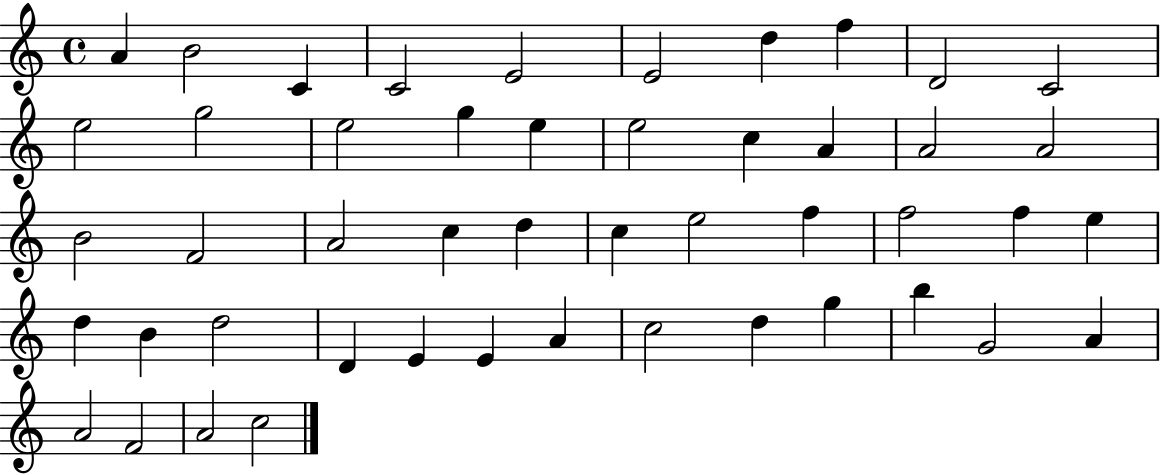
{
  \clef treble
  \time 4/4
  \defaultTimeSignature
  \key c \major
  a'4 b'2 c'4 | c'2 e'2 | e'2 d''4 f''4 | d'2 c'2 | \break e''2 g''2 | e''2 g''4 e''4 | e''2 c''4 a'4 | a'2 a'2 | \break b'2 f'2 | a'2 c''4 d''4 | c''4 e''2 f''4 | f''2 f''4 e''4 | \break d''4 b'4 d''2 | d'4 e'4 e'4 a'4 | c''2 d''4 g''4 | b''4 g'2 a'4 | \break a'2 f'2 | a'2 c''2 | \bar "|."
}